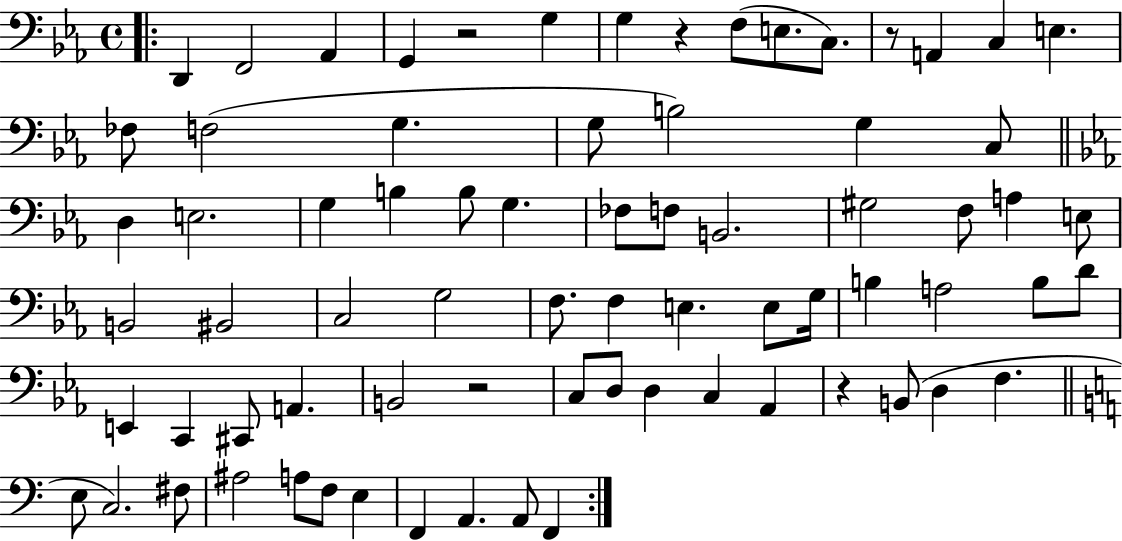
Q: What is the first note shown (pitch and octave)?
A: D2